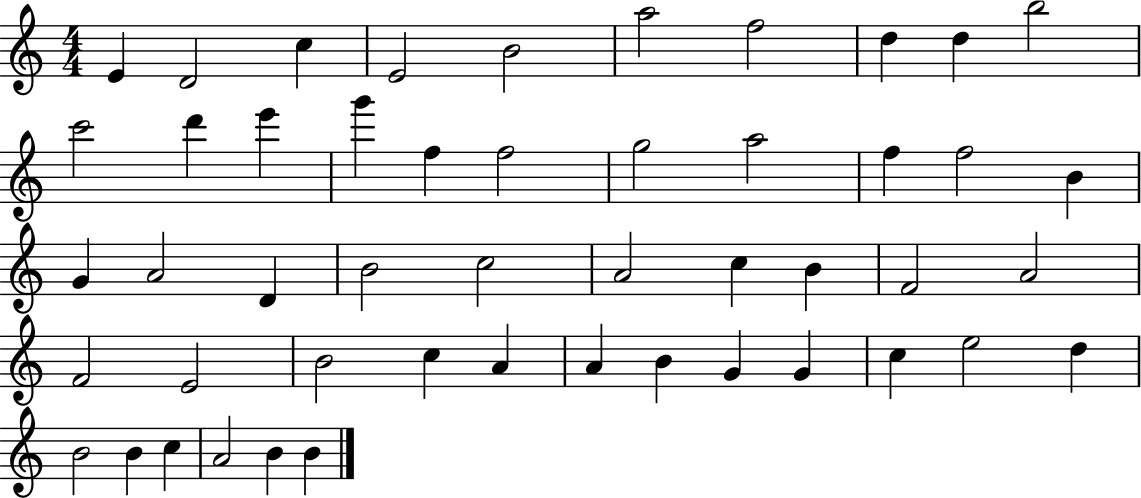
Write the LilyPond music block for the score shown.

{
  \clef treble
  \numericTimeSignature
  \time 4/4
  \key c \major
  e'4 d'2 c''4 | e'2 b'2 | a''2 f''2 | d''4 d''4 b''2 | \break c'''2 d'''4 e'''4 | g'''4 f''4 f''2 | g''2 a''2 | f''4 f''2 b'4 | \break g'4 a'2 d'4 | b'2 c''2 | a'2 c''4 b'4 | f'2 a'2 | \break f'2 e'2 | b'2 c''4 a'4 | a'4 b'4 g'4 g'4 | c''4 e''2 d''4 | \break b'2 b'4 c''4 | a'2 b'4 b'4 | \bar "|."
}